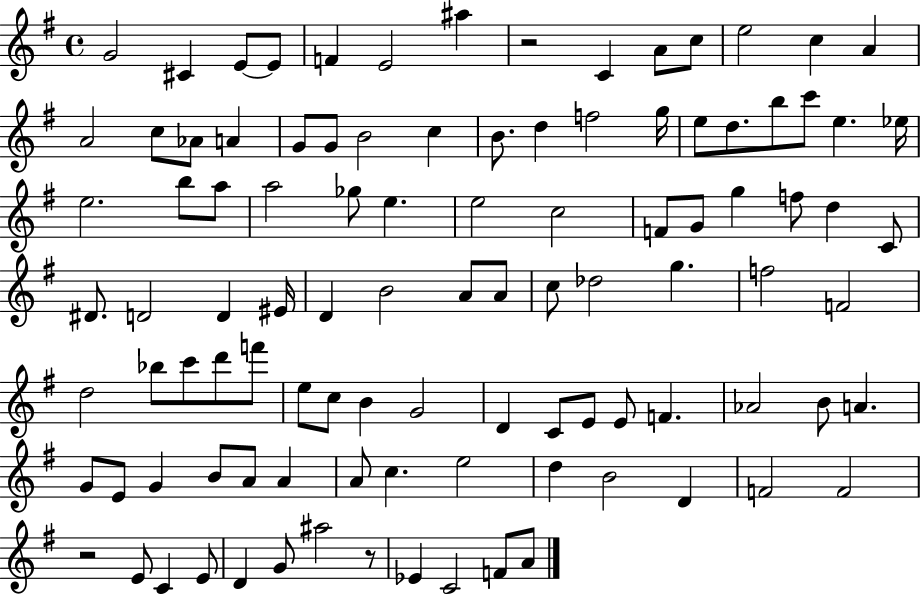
G4/h C#4/q E4/e E4/e F4/q E4/h A#5/q R/h C4/q A4/e C5/e E5/h C5/q A4/q A4/h C5/e Ab4/e A4/q G4/e G4/e B4/h C5/q B4/e. D5/q F5/h G5/s E5/e D5/e. B5/e C6/e E5/q. Eb5/s E5/h. B5/e A5/e A5/h Gb5/e E5/q. E5/h C5/h F4/e G4/e G5/q F5/e D5/q C4/e D#4/e. D4/h D4/q E#4/s D4/q B4/h A4/e A4/e C5/e Db5/h G5/q. F5/h F4/h D5/h Bb5/e C6/e D6/e F6/e E5/e C5/e B4/q G4/h D4/q C4/e E4/e E4/e F4/q. Ab4/h B4/e A4/q. G4/e E4/e G4/q B4/e A4/e A4/q A4/e C5/q. E5/h D5/q B4/h D4/q F4/h F4/h R/h E4/e C4/q E4/e D4/q G4/e A#5/h R/e Eb4/q C4/h F4/e A4/e